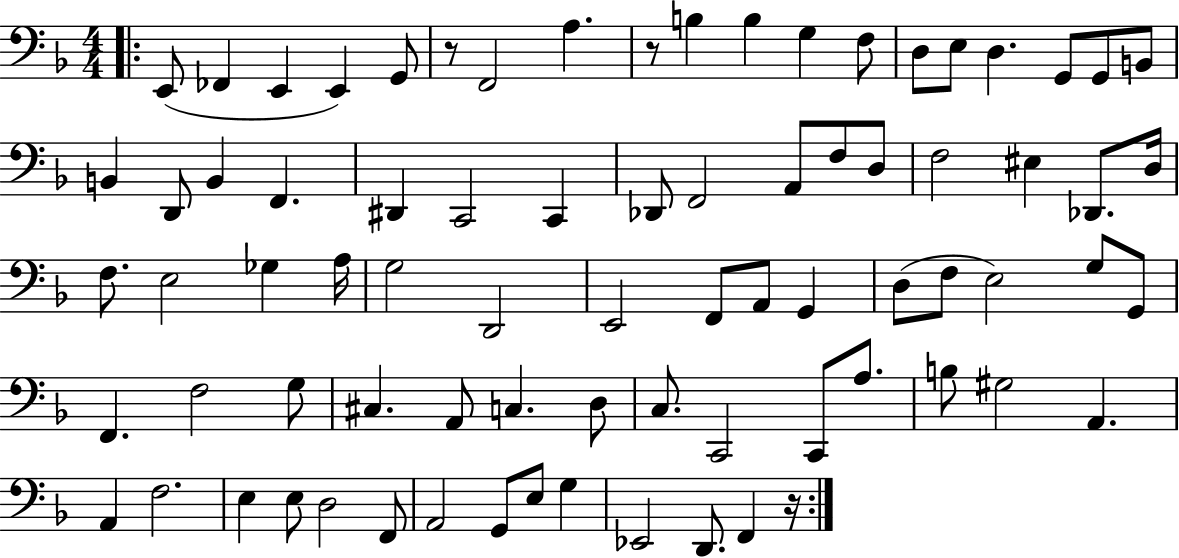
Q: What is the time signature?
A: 4/4